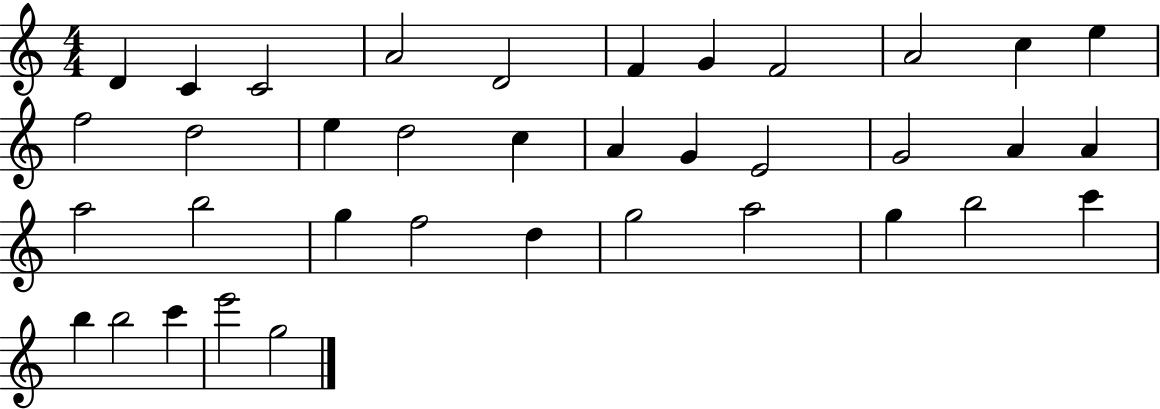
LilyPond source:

{
  \clef treble
  \numericTimeSignature
  \time 4/4
  \key c \major
  d'4 c'4 c'2 | a'2 d'2 | f'4 g'4 f'2 | a'2 c''4 e''4 | \break f''2 d''2 | e''4 d''2 c''4 | a'4 g'4 e'2 | g'2 a'4 a'4 | \break a''2 b''2 | g''4 f''2 d''4 | g''2 a''2 | g''4 b''2 c'''4 | \break b''4 b''2 c'''4 | e'''2 g''2 | \bar "|."
}